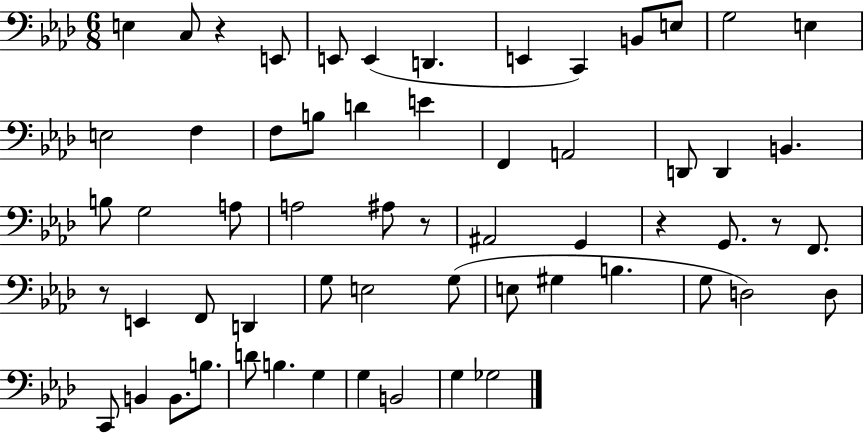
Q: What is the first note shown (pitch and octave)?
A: E3